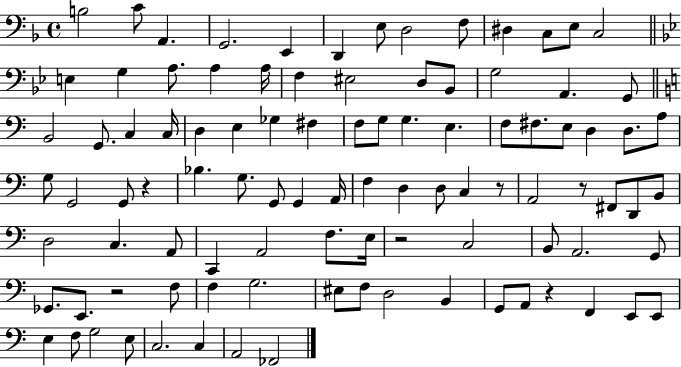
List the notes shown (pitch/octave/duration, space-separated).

B3/h C4/e A2/q. G2/h. E2/q D2/q E3/e D3/h F3/e D#3/q C3/e E3/e C3/h E3/q G3/q A3/e. A3/q A3/s F3/q E#3/h D3/e Bb2/e G3/h A2/q. G2/e B2/h G2/e. C3/q C3/s D3/q E3/q Gb3/q F#3/q F3/e G3/e G3/q. E3/q. F3/e F#3/e. E3/e D3/q D3/e. A3/e G3/e G2/h G2/e R/q Bb3/q. G3/e. G2/e G2/q A2/s F3/q D3/q D3/e C3/q R/e A2/h R/e F#2/e D2/e B2/e D3/h C3/q. A2/e C2/q A2/h F3/e. E3/s R/h C3/h B2/e A2/h. G2/e Gb2/e. E2/e. R/h F3/e F3/q G3/h. E#3/e F3/e D3/h B2/q G2/e A2/e R/q F2/q E2/e E2/e E3/q F3/e G3/h E3/e C3/h. C3/q A2/h Fb2/h